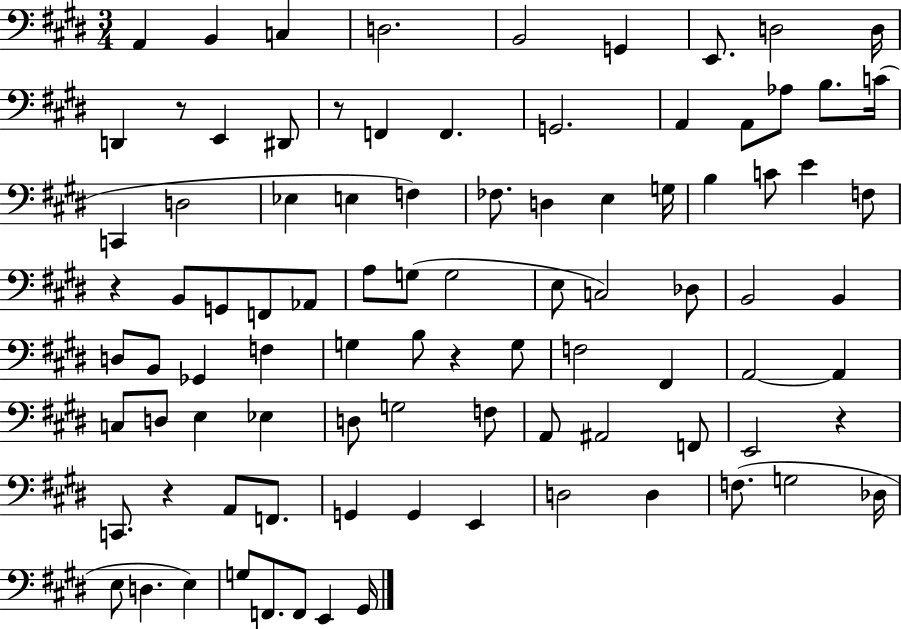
{
  \clef bass
  \numericTimeSignature
  \time 3/4
  \key e \major
  a,4 b,4 c4 | d2. | b,2 g,4 | e,8. d2 d16 | \break d,4 r8 e,4 dis,8 | r8 f,4 f,4. | g,2. | a,4 a,8 aes8 b8. c'16( | \break c,4 d2 | ees4 e4 f4) | fes8. d4 e4 g16 | b4 c'8 e'4 f8 | \break r4 b,8 g,8 f,8 aes,8 | a8 g8( g2 | e8 c2) des8 | b,2 b,4 | \break d8 b,8 ges,4 f4 | g4 b8 r4 g8 | f2 fis,4 | a,2~ a,4 | \break c8 d8 e4 ees4 | d8 g2 f8 | a,8 ais,2 f,8 | e,2 r4 | \break c,8. r4 a,8 f,8. | g,4 g,4 e,4 | d2 d4 | f8.( g2 des16 | \break e8 d4. e4) | g8 f,8. f,8 e,4 gis,16 | \bar "|."
}